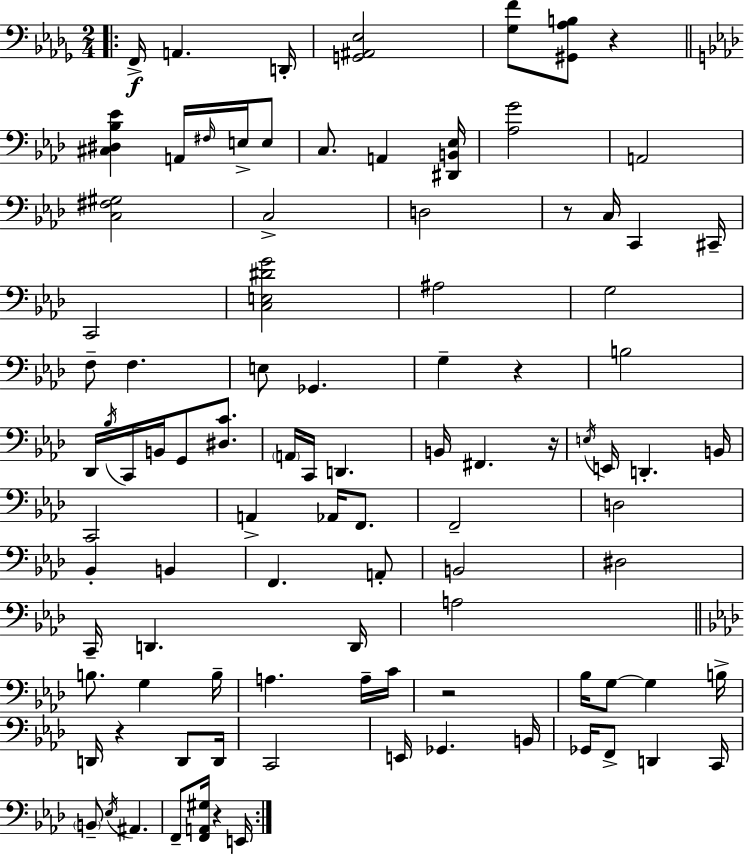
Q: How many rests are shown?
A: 7